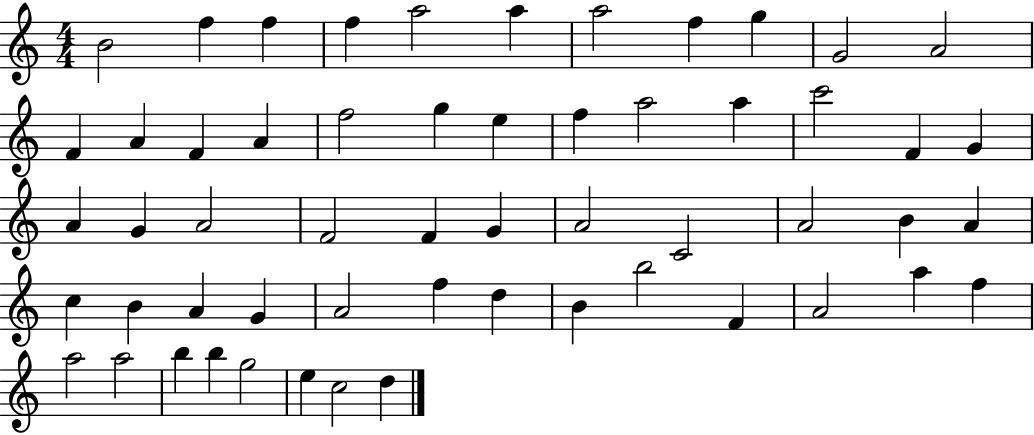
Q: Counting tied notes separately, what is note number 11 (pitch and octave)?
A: A4